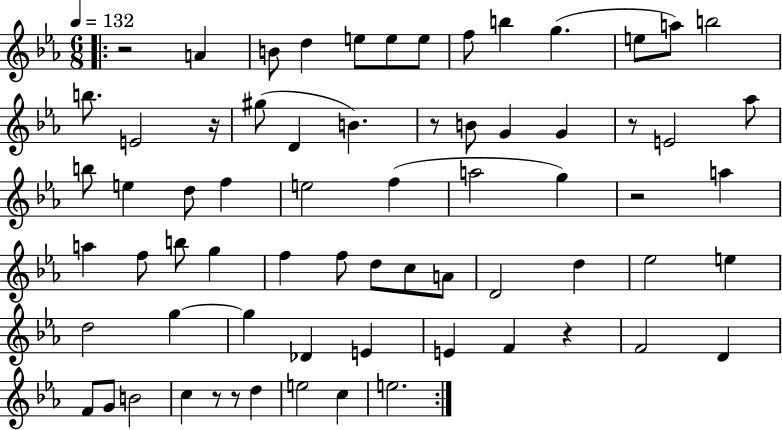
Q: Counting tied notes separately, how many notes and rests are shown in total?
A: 69